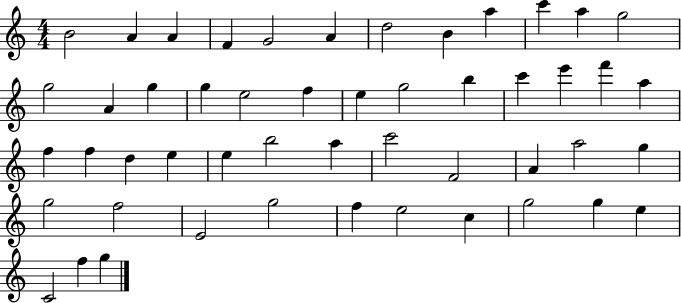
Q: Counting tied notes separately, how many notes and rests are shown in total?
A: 50